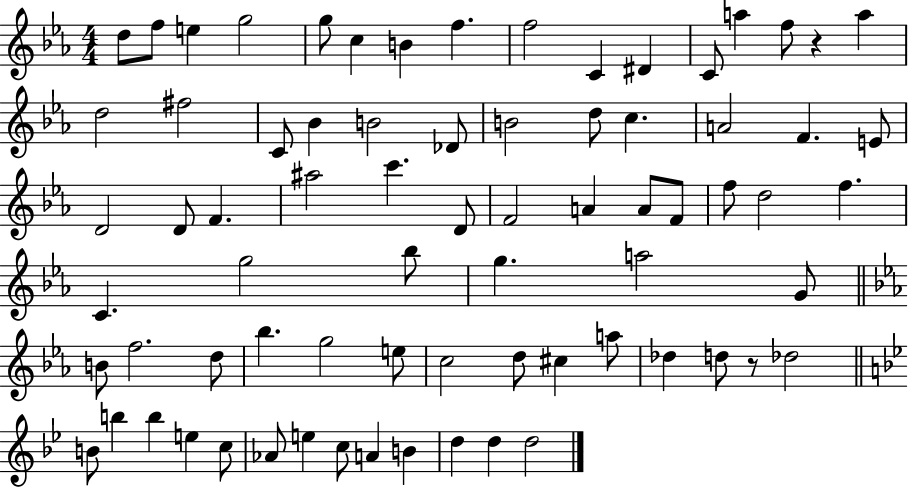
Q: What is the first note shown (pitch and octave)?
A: D5